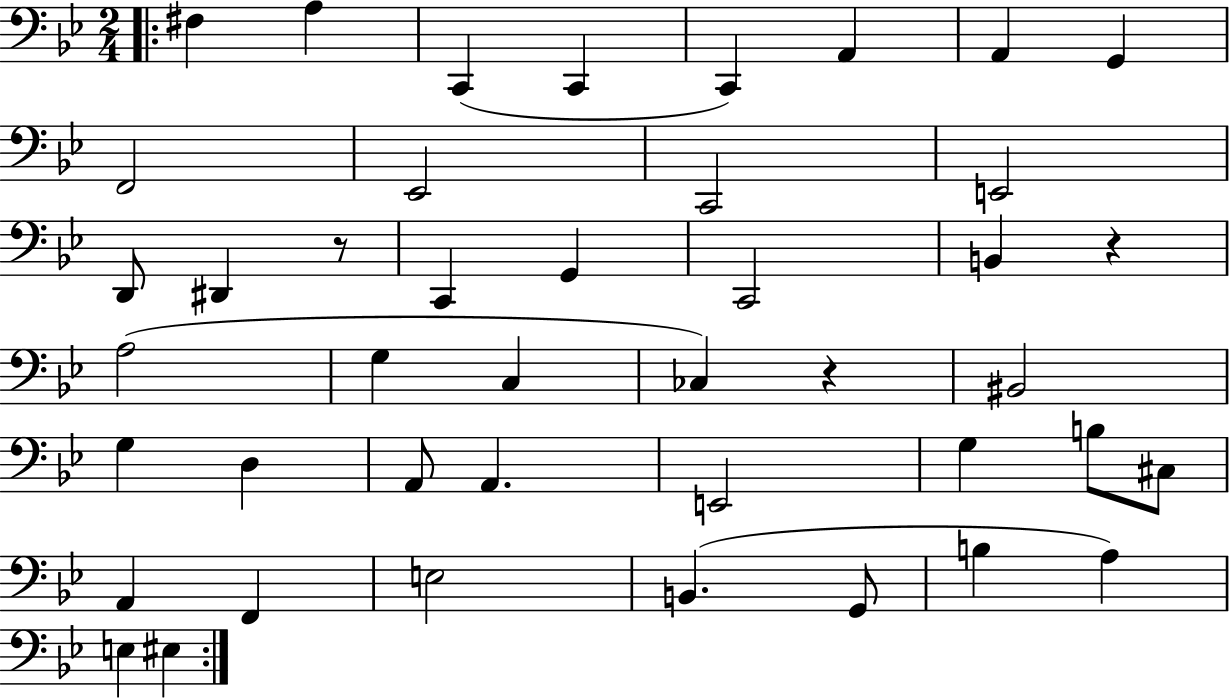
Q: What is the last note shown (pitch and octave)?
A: E#3